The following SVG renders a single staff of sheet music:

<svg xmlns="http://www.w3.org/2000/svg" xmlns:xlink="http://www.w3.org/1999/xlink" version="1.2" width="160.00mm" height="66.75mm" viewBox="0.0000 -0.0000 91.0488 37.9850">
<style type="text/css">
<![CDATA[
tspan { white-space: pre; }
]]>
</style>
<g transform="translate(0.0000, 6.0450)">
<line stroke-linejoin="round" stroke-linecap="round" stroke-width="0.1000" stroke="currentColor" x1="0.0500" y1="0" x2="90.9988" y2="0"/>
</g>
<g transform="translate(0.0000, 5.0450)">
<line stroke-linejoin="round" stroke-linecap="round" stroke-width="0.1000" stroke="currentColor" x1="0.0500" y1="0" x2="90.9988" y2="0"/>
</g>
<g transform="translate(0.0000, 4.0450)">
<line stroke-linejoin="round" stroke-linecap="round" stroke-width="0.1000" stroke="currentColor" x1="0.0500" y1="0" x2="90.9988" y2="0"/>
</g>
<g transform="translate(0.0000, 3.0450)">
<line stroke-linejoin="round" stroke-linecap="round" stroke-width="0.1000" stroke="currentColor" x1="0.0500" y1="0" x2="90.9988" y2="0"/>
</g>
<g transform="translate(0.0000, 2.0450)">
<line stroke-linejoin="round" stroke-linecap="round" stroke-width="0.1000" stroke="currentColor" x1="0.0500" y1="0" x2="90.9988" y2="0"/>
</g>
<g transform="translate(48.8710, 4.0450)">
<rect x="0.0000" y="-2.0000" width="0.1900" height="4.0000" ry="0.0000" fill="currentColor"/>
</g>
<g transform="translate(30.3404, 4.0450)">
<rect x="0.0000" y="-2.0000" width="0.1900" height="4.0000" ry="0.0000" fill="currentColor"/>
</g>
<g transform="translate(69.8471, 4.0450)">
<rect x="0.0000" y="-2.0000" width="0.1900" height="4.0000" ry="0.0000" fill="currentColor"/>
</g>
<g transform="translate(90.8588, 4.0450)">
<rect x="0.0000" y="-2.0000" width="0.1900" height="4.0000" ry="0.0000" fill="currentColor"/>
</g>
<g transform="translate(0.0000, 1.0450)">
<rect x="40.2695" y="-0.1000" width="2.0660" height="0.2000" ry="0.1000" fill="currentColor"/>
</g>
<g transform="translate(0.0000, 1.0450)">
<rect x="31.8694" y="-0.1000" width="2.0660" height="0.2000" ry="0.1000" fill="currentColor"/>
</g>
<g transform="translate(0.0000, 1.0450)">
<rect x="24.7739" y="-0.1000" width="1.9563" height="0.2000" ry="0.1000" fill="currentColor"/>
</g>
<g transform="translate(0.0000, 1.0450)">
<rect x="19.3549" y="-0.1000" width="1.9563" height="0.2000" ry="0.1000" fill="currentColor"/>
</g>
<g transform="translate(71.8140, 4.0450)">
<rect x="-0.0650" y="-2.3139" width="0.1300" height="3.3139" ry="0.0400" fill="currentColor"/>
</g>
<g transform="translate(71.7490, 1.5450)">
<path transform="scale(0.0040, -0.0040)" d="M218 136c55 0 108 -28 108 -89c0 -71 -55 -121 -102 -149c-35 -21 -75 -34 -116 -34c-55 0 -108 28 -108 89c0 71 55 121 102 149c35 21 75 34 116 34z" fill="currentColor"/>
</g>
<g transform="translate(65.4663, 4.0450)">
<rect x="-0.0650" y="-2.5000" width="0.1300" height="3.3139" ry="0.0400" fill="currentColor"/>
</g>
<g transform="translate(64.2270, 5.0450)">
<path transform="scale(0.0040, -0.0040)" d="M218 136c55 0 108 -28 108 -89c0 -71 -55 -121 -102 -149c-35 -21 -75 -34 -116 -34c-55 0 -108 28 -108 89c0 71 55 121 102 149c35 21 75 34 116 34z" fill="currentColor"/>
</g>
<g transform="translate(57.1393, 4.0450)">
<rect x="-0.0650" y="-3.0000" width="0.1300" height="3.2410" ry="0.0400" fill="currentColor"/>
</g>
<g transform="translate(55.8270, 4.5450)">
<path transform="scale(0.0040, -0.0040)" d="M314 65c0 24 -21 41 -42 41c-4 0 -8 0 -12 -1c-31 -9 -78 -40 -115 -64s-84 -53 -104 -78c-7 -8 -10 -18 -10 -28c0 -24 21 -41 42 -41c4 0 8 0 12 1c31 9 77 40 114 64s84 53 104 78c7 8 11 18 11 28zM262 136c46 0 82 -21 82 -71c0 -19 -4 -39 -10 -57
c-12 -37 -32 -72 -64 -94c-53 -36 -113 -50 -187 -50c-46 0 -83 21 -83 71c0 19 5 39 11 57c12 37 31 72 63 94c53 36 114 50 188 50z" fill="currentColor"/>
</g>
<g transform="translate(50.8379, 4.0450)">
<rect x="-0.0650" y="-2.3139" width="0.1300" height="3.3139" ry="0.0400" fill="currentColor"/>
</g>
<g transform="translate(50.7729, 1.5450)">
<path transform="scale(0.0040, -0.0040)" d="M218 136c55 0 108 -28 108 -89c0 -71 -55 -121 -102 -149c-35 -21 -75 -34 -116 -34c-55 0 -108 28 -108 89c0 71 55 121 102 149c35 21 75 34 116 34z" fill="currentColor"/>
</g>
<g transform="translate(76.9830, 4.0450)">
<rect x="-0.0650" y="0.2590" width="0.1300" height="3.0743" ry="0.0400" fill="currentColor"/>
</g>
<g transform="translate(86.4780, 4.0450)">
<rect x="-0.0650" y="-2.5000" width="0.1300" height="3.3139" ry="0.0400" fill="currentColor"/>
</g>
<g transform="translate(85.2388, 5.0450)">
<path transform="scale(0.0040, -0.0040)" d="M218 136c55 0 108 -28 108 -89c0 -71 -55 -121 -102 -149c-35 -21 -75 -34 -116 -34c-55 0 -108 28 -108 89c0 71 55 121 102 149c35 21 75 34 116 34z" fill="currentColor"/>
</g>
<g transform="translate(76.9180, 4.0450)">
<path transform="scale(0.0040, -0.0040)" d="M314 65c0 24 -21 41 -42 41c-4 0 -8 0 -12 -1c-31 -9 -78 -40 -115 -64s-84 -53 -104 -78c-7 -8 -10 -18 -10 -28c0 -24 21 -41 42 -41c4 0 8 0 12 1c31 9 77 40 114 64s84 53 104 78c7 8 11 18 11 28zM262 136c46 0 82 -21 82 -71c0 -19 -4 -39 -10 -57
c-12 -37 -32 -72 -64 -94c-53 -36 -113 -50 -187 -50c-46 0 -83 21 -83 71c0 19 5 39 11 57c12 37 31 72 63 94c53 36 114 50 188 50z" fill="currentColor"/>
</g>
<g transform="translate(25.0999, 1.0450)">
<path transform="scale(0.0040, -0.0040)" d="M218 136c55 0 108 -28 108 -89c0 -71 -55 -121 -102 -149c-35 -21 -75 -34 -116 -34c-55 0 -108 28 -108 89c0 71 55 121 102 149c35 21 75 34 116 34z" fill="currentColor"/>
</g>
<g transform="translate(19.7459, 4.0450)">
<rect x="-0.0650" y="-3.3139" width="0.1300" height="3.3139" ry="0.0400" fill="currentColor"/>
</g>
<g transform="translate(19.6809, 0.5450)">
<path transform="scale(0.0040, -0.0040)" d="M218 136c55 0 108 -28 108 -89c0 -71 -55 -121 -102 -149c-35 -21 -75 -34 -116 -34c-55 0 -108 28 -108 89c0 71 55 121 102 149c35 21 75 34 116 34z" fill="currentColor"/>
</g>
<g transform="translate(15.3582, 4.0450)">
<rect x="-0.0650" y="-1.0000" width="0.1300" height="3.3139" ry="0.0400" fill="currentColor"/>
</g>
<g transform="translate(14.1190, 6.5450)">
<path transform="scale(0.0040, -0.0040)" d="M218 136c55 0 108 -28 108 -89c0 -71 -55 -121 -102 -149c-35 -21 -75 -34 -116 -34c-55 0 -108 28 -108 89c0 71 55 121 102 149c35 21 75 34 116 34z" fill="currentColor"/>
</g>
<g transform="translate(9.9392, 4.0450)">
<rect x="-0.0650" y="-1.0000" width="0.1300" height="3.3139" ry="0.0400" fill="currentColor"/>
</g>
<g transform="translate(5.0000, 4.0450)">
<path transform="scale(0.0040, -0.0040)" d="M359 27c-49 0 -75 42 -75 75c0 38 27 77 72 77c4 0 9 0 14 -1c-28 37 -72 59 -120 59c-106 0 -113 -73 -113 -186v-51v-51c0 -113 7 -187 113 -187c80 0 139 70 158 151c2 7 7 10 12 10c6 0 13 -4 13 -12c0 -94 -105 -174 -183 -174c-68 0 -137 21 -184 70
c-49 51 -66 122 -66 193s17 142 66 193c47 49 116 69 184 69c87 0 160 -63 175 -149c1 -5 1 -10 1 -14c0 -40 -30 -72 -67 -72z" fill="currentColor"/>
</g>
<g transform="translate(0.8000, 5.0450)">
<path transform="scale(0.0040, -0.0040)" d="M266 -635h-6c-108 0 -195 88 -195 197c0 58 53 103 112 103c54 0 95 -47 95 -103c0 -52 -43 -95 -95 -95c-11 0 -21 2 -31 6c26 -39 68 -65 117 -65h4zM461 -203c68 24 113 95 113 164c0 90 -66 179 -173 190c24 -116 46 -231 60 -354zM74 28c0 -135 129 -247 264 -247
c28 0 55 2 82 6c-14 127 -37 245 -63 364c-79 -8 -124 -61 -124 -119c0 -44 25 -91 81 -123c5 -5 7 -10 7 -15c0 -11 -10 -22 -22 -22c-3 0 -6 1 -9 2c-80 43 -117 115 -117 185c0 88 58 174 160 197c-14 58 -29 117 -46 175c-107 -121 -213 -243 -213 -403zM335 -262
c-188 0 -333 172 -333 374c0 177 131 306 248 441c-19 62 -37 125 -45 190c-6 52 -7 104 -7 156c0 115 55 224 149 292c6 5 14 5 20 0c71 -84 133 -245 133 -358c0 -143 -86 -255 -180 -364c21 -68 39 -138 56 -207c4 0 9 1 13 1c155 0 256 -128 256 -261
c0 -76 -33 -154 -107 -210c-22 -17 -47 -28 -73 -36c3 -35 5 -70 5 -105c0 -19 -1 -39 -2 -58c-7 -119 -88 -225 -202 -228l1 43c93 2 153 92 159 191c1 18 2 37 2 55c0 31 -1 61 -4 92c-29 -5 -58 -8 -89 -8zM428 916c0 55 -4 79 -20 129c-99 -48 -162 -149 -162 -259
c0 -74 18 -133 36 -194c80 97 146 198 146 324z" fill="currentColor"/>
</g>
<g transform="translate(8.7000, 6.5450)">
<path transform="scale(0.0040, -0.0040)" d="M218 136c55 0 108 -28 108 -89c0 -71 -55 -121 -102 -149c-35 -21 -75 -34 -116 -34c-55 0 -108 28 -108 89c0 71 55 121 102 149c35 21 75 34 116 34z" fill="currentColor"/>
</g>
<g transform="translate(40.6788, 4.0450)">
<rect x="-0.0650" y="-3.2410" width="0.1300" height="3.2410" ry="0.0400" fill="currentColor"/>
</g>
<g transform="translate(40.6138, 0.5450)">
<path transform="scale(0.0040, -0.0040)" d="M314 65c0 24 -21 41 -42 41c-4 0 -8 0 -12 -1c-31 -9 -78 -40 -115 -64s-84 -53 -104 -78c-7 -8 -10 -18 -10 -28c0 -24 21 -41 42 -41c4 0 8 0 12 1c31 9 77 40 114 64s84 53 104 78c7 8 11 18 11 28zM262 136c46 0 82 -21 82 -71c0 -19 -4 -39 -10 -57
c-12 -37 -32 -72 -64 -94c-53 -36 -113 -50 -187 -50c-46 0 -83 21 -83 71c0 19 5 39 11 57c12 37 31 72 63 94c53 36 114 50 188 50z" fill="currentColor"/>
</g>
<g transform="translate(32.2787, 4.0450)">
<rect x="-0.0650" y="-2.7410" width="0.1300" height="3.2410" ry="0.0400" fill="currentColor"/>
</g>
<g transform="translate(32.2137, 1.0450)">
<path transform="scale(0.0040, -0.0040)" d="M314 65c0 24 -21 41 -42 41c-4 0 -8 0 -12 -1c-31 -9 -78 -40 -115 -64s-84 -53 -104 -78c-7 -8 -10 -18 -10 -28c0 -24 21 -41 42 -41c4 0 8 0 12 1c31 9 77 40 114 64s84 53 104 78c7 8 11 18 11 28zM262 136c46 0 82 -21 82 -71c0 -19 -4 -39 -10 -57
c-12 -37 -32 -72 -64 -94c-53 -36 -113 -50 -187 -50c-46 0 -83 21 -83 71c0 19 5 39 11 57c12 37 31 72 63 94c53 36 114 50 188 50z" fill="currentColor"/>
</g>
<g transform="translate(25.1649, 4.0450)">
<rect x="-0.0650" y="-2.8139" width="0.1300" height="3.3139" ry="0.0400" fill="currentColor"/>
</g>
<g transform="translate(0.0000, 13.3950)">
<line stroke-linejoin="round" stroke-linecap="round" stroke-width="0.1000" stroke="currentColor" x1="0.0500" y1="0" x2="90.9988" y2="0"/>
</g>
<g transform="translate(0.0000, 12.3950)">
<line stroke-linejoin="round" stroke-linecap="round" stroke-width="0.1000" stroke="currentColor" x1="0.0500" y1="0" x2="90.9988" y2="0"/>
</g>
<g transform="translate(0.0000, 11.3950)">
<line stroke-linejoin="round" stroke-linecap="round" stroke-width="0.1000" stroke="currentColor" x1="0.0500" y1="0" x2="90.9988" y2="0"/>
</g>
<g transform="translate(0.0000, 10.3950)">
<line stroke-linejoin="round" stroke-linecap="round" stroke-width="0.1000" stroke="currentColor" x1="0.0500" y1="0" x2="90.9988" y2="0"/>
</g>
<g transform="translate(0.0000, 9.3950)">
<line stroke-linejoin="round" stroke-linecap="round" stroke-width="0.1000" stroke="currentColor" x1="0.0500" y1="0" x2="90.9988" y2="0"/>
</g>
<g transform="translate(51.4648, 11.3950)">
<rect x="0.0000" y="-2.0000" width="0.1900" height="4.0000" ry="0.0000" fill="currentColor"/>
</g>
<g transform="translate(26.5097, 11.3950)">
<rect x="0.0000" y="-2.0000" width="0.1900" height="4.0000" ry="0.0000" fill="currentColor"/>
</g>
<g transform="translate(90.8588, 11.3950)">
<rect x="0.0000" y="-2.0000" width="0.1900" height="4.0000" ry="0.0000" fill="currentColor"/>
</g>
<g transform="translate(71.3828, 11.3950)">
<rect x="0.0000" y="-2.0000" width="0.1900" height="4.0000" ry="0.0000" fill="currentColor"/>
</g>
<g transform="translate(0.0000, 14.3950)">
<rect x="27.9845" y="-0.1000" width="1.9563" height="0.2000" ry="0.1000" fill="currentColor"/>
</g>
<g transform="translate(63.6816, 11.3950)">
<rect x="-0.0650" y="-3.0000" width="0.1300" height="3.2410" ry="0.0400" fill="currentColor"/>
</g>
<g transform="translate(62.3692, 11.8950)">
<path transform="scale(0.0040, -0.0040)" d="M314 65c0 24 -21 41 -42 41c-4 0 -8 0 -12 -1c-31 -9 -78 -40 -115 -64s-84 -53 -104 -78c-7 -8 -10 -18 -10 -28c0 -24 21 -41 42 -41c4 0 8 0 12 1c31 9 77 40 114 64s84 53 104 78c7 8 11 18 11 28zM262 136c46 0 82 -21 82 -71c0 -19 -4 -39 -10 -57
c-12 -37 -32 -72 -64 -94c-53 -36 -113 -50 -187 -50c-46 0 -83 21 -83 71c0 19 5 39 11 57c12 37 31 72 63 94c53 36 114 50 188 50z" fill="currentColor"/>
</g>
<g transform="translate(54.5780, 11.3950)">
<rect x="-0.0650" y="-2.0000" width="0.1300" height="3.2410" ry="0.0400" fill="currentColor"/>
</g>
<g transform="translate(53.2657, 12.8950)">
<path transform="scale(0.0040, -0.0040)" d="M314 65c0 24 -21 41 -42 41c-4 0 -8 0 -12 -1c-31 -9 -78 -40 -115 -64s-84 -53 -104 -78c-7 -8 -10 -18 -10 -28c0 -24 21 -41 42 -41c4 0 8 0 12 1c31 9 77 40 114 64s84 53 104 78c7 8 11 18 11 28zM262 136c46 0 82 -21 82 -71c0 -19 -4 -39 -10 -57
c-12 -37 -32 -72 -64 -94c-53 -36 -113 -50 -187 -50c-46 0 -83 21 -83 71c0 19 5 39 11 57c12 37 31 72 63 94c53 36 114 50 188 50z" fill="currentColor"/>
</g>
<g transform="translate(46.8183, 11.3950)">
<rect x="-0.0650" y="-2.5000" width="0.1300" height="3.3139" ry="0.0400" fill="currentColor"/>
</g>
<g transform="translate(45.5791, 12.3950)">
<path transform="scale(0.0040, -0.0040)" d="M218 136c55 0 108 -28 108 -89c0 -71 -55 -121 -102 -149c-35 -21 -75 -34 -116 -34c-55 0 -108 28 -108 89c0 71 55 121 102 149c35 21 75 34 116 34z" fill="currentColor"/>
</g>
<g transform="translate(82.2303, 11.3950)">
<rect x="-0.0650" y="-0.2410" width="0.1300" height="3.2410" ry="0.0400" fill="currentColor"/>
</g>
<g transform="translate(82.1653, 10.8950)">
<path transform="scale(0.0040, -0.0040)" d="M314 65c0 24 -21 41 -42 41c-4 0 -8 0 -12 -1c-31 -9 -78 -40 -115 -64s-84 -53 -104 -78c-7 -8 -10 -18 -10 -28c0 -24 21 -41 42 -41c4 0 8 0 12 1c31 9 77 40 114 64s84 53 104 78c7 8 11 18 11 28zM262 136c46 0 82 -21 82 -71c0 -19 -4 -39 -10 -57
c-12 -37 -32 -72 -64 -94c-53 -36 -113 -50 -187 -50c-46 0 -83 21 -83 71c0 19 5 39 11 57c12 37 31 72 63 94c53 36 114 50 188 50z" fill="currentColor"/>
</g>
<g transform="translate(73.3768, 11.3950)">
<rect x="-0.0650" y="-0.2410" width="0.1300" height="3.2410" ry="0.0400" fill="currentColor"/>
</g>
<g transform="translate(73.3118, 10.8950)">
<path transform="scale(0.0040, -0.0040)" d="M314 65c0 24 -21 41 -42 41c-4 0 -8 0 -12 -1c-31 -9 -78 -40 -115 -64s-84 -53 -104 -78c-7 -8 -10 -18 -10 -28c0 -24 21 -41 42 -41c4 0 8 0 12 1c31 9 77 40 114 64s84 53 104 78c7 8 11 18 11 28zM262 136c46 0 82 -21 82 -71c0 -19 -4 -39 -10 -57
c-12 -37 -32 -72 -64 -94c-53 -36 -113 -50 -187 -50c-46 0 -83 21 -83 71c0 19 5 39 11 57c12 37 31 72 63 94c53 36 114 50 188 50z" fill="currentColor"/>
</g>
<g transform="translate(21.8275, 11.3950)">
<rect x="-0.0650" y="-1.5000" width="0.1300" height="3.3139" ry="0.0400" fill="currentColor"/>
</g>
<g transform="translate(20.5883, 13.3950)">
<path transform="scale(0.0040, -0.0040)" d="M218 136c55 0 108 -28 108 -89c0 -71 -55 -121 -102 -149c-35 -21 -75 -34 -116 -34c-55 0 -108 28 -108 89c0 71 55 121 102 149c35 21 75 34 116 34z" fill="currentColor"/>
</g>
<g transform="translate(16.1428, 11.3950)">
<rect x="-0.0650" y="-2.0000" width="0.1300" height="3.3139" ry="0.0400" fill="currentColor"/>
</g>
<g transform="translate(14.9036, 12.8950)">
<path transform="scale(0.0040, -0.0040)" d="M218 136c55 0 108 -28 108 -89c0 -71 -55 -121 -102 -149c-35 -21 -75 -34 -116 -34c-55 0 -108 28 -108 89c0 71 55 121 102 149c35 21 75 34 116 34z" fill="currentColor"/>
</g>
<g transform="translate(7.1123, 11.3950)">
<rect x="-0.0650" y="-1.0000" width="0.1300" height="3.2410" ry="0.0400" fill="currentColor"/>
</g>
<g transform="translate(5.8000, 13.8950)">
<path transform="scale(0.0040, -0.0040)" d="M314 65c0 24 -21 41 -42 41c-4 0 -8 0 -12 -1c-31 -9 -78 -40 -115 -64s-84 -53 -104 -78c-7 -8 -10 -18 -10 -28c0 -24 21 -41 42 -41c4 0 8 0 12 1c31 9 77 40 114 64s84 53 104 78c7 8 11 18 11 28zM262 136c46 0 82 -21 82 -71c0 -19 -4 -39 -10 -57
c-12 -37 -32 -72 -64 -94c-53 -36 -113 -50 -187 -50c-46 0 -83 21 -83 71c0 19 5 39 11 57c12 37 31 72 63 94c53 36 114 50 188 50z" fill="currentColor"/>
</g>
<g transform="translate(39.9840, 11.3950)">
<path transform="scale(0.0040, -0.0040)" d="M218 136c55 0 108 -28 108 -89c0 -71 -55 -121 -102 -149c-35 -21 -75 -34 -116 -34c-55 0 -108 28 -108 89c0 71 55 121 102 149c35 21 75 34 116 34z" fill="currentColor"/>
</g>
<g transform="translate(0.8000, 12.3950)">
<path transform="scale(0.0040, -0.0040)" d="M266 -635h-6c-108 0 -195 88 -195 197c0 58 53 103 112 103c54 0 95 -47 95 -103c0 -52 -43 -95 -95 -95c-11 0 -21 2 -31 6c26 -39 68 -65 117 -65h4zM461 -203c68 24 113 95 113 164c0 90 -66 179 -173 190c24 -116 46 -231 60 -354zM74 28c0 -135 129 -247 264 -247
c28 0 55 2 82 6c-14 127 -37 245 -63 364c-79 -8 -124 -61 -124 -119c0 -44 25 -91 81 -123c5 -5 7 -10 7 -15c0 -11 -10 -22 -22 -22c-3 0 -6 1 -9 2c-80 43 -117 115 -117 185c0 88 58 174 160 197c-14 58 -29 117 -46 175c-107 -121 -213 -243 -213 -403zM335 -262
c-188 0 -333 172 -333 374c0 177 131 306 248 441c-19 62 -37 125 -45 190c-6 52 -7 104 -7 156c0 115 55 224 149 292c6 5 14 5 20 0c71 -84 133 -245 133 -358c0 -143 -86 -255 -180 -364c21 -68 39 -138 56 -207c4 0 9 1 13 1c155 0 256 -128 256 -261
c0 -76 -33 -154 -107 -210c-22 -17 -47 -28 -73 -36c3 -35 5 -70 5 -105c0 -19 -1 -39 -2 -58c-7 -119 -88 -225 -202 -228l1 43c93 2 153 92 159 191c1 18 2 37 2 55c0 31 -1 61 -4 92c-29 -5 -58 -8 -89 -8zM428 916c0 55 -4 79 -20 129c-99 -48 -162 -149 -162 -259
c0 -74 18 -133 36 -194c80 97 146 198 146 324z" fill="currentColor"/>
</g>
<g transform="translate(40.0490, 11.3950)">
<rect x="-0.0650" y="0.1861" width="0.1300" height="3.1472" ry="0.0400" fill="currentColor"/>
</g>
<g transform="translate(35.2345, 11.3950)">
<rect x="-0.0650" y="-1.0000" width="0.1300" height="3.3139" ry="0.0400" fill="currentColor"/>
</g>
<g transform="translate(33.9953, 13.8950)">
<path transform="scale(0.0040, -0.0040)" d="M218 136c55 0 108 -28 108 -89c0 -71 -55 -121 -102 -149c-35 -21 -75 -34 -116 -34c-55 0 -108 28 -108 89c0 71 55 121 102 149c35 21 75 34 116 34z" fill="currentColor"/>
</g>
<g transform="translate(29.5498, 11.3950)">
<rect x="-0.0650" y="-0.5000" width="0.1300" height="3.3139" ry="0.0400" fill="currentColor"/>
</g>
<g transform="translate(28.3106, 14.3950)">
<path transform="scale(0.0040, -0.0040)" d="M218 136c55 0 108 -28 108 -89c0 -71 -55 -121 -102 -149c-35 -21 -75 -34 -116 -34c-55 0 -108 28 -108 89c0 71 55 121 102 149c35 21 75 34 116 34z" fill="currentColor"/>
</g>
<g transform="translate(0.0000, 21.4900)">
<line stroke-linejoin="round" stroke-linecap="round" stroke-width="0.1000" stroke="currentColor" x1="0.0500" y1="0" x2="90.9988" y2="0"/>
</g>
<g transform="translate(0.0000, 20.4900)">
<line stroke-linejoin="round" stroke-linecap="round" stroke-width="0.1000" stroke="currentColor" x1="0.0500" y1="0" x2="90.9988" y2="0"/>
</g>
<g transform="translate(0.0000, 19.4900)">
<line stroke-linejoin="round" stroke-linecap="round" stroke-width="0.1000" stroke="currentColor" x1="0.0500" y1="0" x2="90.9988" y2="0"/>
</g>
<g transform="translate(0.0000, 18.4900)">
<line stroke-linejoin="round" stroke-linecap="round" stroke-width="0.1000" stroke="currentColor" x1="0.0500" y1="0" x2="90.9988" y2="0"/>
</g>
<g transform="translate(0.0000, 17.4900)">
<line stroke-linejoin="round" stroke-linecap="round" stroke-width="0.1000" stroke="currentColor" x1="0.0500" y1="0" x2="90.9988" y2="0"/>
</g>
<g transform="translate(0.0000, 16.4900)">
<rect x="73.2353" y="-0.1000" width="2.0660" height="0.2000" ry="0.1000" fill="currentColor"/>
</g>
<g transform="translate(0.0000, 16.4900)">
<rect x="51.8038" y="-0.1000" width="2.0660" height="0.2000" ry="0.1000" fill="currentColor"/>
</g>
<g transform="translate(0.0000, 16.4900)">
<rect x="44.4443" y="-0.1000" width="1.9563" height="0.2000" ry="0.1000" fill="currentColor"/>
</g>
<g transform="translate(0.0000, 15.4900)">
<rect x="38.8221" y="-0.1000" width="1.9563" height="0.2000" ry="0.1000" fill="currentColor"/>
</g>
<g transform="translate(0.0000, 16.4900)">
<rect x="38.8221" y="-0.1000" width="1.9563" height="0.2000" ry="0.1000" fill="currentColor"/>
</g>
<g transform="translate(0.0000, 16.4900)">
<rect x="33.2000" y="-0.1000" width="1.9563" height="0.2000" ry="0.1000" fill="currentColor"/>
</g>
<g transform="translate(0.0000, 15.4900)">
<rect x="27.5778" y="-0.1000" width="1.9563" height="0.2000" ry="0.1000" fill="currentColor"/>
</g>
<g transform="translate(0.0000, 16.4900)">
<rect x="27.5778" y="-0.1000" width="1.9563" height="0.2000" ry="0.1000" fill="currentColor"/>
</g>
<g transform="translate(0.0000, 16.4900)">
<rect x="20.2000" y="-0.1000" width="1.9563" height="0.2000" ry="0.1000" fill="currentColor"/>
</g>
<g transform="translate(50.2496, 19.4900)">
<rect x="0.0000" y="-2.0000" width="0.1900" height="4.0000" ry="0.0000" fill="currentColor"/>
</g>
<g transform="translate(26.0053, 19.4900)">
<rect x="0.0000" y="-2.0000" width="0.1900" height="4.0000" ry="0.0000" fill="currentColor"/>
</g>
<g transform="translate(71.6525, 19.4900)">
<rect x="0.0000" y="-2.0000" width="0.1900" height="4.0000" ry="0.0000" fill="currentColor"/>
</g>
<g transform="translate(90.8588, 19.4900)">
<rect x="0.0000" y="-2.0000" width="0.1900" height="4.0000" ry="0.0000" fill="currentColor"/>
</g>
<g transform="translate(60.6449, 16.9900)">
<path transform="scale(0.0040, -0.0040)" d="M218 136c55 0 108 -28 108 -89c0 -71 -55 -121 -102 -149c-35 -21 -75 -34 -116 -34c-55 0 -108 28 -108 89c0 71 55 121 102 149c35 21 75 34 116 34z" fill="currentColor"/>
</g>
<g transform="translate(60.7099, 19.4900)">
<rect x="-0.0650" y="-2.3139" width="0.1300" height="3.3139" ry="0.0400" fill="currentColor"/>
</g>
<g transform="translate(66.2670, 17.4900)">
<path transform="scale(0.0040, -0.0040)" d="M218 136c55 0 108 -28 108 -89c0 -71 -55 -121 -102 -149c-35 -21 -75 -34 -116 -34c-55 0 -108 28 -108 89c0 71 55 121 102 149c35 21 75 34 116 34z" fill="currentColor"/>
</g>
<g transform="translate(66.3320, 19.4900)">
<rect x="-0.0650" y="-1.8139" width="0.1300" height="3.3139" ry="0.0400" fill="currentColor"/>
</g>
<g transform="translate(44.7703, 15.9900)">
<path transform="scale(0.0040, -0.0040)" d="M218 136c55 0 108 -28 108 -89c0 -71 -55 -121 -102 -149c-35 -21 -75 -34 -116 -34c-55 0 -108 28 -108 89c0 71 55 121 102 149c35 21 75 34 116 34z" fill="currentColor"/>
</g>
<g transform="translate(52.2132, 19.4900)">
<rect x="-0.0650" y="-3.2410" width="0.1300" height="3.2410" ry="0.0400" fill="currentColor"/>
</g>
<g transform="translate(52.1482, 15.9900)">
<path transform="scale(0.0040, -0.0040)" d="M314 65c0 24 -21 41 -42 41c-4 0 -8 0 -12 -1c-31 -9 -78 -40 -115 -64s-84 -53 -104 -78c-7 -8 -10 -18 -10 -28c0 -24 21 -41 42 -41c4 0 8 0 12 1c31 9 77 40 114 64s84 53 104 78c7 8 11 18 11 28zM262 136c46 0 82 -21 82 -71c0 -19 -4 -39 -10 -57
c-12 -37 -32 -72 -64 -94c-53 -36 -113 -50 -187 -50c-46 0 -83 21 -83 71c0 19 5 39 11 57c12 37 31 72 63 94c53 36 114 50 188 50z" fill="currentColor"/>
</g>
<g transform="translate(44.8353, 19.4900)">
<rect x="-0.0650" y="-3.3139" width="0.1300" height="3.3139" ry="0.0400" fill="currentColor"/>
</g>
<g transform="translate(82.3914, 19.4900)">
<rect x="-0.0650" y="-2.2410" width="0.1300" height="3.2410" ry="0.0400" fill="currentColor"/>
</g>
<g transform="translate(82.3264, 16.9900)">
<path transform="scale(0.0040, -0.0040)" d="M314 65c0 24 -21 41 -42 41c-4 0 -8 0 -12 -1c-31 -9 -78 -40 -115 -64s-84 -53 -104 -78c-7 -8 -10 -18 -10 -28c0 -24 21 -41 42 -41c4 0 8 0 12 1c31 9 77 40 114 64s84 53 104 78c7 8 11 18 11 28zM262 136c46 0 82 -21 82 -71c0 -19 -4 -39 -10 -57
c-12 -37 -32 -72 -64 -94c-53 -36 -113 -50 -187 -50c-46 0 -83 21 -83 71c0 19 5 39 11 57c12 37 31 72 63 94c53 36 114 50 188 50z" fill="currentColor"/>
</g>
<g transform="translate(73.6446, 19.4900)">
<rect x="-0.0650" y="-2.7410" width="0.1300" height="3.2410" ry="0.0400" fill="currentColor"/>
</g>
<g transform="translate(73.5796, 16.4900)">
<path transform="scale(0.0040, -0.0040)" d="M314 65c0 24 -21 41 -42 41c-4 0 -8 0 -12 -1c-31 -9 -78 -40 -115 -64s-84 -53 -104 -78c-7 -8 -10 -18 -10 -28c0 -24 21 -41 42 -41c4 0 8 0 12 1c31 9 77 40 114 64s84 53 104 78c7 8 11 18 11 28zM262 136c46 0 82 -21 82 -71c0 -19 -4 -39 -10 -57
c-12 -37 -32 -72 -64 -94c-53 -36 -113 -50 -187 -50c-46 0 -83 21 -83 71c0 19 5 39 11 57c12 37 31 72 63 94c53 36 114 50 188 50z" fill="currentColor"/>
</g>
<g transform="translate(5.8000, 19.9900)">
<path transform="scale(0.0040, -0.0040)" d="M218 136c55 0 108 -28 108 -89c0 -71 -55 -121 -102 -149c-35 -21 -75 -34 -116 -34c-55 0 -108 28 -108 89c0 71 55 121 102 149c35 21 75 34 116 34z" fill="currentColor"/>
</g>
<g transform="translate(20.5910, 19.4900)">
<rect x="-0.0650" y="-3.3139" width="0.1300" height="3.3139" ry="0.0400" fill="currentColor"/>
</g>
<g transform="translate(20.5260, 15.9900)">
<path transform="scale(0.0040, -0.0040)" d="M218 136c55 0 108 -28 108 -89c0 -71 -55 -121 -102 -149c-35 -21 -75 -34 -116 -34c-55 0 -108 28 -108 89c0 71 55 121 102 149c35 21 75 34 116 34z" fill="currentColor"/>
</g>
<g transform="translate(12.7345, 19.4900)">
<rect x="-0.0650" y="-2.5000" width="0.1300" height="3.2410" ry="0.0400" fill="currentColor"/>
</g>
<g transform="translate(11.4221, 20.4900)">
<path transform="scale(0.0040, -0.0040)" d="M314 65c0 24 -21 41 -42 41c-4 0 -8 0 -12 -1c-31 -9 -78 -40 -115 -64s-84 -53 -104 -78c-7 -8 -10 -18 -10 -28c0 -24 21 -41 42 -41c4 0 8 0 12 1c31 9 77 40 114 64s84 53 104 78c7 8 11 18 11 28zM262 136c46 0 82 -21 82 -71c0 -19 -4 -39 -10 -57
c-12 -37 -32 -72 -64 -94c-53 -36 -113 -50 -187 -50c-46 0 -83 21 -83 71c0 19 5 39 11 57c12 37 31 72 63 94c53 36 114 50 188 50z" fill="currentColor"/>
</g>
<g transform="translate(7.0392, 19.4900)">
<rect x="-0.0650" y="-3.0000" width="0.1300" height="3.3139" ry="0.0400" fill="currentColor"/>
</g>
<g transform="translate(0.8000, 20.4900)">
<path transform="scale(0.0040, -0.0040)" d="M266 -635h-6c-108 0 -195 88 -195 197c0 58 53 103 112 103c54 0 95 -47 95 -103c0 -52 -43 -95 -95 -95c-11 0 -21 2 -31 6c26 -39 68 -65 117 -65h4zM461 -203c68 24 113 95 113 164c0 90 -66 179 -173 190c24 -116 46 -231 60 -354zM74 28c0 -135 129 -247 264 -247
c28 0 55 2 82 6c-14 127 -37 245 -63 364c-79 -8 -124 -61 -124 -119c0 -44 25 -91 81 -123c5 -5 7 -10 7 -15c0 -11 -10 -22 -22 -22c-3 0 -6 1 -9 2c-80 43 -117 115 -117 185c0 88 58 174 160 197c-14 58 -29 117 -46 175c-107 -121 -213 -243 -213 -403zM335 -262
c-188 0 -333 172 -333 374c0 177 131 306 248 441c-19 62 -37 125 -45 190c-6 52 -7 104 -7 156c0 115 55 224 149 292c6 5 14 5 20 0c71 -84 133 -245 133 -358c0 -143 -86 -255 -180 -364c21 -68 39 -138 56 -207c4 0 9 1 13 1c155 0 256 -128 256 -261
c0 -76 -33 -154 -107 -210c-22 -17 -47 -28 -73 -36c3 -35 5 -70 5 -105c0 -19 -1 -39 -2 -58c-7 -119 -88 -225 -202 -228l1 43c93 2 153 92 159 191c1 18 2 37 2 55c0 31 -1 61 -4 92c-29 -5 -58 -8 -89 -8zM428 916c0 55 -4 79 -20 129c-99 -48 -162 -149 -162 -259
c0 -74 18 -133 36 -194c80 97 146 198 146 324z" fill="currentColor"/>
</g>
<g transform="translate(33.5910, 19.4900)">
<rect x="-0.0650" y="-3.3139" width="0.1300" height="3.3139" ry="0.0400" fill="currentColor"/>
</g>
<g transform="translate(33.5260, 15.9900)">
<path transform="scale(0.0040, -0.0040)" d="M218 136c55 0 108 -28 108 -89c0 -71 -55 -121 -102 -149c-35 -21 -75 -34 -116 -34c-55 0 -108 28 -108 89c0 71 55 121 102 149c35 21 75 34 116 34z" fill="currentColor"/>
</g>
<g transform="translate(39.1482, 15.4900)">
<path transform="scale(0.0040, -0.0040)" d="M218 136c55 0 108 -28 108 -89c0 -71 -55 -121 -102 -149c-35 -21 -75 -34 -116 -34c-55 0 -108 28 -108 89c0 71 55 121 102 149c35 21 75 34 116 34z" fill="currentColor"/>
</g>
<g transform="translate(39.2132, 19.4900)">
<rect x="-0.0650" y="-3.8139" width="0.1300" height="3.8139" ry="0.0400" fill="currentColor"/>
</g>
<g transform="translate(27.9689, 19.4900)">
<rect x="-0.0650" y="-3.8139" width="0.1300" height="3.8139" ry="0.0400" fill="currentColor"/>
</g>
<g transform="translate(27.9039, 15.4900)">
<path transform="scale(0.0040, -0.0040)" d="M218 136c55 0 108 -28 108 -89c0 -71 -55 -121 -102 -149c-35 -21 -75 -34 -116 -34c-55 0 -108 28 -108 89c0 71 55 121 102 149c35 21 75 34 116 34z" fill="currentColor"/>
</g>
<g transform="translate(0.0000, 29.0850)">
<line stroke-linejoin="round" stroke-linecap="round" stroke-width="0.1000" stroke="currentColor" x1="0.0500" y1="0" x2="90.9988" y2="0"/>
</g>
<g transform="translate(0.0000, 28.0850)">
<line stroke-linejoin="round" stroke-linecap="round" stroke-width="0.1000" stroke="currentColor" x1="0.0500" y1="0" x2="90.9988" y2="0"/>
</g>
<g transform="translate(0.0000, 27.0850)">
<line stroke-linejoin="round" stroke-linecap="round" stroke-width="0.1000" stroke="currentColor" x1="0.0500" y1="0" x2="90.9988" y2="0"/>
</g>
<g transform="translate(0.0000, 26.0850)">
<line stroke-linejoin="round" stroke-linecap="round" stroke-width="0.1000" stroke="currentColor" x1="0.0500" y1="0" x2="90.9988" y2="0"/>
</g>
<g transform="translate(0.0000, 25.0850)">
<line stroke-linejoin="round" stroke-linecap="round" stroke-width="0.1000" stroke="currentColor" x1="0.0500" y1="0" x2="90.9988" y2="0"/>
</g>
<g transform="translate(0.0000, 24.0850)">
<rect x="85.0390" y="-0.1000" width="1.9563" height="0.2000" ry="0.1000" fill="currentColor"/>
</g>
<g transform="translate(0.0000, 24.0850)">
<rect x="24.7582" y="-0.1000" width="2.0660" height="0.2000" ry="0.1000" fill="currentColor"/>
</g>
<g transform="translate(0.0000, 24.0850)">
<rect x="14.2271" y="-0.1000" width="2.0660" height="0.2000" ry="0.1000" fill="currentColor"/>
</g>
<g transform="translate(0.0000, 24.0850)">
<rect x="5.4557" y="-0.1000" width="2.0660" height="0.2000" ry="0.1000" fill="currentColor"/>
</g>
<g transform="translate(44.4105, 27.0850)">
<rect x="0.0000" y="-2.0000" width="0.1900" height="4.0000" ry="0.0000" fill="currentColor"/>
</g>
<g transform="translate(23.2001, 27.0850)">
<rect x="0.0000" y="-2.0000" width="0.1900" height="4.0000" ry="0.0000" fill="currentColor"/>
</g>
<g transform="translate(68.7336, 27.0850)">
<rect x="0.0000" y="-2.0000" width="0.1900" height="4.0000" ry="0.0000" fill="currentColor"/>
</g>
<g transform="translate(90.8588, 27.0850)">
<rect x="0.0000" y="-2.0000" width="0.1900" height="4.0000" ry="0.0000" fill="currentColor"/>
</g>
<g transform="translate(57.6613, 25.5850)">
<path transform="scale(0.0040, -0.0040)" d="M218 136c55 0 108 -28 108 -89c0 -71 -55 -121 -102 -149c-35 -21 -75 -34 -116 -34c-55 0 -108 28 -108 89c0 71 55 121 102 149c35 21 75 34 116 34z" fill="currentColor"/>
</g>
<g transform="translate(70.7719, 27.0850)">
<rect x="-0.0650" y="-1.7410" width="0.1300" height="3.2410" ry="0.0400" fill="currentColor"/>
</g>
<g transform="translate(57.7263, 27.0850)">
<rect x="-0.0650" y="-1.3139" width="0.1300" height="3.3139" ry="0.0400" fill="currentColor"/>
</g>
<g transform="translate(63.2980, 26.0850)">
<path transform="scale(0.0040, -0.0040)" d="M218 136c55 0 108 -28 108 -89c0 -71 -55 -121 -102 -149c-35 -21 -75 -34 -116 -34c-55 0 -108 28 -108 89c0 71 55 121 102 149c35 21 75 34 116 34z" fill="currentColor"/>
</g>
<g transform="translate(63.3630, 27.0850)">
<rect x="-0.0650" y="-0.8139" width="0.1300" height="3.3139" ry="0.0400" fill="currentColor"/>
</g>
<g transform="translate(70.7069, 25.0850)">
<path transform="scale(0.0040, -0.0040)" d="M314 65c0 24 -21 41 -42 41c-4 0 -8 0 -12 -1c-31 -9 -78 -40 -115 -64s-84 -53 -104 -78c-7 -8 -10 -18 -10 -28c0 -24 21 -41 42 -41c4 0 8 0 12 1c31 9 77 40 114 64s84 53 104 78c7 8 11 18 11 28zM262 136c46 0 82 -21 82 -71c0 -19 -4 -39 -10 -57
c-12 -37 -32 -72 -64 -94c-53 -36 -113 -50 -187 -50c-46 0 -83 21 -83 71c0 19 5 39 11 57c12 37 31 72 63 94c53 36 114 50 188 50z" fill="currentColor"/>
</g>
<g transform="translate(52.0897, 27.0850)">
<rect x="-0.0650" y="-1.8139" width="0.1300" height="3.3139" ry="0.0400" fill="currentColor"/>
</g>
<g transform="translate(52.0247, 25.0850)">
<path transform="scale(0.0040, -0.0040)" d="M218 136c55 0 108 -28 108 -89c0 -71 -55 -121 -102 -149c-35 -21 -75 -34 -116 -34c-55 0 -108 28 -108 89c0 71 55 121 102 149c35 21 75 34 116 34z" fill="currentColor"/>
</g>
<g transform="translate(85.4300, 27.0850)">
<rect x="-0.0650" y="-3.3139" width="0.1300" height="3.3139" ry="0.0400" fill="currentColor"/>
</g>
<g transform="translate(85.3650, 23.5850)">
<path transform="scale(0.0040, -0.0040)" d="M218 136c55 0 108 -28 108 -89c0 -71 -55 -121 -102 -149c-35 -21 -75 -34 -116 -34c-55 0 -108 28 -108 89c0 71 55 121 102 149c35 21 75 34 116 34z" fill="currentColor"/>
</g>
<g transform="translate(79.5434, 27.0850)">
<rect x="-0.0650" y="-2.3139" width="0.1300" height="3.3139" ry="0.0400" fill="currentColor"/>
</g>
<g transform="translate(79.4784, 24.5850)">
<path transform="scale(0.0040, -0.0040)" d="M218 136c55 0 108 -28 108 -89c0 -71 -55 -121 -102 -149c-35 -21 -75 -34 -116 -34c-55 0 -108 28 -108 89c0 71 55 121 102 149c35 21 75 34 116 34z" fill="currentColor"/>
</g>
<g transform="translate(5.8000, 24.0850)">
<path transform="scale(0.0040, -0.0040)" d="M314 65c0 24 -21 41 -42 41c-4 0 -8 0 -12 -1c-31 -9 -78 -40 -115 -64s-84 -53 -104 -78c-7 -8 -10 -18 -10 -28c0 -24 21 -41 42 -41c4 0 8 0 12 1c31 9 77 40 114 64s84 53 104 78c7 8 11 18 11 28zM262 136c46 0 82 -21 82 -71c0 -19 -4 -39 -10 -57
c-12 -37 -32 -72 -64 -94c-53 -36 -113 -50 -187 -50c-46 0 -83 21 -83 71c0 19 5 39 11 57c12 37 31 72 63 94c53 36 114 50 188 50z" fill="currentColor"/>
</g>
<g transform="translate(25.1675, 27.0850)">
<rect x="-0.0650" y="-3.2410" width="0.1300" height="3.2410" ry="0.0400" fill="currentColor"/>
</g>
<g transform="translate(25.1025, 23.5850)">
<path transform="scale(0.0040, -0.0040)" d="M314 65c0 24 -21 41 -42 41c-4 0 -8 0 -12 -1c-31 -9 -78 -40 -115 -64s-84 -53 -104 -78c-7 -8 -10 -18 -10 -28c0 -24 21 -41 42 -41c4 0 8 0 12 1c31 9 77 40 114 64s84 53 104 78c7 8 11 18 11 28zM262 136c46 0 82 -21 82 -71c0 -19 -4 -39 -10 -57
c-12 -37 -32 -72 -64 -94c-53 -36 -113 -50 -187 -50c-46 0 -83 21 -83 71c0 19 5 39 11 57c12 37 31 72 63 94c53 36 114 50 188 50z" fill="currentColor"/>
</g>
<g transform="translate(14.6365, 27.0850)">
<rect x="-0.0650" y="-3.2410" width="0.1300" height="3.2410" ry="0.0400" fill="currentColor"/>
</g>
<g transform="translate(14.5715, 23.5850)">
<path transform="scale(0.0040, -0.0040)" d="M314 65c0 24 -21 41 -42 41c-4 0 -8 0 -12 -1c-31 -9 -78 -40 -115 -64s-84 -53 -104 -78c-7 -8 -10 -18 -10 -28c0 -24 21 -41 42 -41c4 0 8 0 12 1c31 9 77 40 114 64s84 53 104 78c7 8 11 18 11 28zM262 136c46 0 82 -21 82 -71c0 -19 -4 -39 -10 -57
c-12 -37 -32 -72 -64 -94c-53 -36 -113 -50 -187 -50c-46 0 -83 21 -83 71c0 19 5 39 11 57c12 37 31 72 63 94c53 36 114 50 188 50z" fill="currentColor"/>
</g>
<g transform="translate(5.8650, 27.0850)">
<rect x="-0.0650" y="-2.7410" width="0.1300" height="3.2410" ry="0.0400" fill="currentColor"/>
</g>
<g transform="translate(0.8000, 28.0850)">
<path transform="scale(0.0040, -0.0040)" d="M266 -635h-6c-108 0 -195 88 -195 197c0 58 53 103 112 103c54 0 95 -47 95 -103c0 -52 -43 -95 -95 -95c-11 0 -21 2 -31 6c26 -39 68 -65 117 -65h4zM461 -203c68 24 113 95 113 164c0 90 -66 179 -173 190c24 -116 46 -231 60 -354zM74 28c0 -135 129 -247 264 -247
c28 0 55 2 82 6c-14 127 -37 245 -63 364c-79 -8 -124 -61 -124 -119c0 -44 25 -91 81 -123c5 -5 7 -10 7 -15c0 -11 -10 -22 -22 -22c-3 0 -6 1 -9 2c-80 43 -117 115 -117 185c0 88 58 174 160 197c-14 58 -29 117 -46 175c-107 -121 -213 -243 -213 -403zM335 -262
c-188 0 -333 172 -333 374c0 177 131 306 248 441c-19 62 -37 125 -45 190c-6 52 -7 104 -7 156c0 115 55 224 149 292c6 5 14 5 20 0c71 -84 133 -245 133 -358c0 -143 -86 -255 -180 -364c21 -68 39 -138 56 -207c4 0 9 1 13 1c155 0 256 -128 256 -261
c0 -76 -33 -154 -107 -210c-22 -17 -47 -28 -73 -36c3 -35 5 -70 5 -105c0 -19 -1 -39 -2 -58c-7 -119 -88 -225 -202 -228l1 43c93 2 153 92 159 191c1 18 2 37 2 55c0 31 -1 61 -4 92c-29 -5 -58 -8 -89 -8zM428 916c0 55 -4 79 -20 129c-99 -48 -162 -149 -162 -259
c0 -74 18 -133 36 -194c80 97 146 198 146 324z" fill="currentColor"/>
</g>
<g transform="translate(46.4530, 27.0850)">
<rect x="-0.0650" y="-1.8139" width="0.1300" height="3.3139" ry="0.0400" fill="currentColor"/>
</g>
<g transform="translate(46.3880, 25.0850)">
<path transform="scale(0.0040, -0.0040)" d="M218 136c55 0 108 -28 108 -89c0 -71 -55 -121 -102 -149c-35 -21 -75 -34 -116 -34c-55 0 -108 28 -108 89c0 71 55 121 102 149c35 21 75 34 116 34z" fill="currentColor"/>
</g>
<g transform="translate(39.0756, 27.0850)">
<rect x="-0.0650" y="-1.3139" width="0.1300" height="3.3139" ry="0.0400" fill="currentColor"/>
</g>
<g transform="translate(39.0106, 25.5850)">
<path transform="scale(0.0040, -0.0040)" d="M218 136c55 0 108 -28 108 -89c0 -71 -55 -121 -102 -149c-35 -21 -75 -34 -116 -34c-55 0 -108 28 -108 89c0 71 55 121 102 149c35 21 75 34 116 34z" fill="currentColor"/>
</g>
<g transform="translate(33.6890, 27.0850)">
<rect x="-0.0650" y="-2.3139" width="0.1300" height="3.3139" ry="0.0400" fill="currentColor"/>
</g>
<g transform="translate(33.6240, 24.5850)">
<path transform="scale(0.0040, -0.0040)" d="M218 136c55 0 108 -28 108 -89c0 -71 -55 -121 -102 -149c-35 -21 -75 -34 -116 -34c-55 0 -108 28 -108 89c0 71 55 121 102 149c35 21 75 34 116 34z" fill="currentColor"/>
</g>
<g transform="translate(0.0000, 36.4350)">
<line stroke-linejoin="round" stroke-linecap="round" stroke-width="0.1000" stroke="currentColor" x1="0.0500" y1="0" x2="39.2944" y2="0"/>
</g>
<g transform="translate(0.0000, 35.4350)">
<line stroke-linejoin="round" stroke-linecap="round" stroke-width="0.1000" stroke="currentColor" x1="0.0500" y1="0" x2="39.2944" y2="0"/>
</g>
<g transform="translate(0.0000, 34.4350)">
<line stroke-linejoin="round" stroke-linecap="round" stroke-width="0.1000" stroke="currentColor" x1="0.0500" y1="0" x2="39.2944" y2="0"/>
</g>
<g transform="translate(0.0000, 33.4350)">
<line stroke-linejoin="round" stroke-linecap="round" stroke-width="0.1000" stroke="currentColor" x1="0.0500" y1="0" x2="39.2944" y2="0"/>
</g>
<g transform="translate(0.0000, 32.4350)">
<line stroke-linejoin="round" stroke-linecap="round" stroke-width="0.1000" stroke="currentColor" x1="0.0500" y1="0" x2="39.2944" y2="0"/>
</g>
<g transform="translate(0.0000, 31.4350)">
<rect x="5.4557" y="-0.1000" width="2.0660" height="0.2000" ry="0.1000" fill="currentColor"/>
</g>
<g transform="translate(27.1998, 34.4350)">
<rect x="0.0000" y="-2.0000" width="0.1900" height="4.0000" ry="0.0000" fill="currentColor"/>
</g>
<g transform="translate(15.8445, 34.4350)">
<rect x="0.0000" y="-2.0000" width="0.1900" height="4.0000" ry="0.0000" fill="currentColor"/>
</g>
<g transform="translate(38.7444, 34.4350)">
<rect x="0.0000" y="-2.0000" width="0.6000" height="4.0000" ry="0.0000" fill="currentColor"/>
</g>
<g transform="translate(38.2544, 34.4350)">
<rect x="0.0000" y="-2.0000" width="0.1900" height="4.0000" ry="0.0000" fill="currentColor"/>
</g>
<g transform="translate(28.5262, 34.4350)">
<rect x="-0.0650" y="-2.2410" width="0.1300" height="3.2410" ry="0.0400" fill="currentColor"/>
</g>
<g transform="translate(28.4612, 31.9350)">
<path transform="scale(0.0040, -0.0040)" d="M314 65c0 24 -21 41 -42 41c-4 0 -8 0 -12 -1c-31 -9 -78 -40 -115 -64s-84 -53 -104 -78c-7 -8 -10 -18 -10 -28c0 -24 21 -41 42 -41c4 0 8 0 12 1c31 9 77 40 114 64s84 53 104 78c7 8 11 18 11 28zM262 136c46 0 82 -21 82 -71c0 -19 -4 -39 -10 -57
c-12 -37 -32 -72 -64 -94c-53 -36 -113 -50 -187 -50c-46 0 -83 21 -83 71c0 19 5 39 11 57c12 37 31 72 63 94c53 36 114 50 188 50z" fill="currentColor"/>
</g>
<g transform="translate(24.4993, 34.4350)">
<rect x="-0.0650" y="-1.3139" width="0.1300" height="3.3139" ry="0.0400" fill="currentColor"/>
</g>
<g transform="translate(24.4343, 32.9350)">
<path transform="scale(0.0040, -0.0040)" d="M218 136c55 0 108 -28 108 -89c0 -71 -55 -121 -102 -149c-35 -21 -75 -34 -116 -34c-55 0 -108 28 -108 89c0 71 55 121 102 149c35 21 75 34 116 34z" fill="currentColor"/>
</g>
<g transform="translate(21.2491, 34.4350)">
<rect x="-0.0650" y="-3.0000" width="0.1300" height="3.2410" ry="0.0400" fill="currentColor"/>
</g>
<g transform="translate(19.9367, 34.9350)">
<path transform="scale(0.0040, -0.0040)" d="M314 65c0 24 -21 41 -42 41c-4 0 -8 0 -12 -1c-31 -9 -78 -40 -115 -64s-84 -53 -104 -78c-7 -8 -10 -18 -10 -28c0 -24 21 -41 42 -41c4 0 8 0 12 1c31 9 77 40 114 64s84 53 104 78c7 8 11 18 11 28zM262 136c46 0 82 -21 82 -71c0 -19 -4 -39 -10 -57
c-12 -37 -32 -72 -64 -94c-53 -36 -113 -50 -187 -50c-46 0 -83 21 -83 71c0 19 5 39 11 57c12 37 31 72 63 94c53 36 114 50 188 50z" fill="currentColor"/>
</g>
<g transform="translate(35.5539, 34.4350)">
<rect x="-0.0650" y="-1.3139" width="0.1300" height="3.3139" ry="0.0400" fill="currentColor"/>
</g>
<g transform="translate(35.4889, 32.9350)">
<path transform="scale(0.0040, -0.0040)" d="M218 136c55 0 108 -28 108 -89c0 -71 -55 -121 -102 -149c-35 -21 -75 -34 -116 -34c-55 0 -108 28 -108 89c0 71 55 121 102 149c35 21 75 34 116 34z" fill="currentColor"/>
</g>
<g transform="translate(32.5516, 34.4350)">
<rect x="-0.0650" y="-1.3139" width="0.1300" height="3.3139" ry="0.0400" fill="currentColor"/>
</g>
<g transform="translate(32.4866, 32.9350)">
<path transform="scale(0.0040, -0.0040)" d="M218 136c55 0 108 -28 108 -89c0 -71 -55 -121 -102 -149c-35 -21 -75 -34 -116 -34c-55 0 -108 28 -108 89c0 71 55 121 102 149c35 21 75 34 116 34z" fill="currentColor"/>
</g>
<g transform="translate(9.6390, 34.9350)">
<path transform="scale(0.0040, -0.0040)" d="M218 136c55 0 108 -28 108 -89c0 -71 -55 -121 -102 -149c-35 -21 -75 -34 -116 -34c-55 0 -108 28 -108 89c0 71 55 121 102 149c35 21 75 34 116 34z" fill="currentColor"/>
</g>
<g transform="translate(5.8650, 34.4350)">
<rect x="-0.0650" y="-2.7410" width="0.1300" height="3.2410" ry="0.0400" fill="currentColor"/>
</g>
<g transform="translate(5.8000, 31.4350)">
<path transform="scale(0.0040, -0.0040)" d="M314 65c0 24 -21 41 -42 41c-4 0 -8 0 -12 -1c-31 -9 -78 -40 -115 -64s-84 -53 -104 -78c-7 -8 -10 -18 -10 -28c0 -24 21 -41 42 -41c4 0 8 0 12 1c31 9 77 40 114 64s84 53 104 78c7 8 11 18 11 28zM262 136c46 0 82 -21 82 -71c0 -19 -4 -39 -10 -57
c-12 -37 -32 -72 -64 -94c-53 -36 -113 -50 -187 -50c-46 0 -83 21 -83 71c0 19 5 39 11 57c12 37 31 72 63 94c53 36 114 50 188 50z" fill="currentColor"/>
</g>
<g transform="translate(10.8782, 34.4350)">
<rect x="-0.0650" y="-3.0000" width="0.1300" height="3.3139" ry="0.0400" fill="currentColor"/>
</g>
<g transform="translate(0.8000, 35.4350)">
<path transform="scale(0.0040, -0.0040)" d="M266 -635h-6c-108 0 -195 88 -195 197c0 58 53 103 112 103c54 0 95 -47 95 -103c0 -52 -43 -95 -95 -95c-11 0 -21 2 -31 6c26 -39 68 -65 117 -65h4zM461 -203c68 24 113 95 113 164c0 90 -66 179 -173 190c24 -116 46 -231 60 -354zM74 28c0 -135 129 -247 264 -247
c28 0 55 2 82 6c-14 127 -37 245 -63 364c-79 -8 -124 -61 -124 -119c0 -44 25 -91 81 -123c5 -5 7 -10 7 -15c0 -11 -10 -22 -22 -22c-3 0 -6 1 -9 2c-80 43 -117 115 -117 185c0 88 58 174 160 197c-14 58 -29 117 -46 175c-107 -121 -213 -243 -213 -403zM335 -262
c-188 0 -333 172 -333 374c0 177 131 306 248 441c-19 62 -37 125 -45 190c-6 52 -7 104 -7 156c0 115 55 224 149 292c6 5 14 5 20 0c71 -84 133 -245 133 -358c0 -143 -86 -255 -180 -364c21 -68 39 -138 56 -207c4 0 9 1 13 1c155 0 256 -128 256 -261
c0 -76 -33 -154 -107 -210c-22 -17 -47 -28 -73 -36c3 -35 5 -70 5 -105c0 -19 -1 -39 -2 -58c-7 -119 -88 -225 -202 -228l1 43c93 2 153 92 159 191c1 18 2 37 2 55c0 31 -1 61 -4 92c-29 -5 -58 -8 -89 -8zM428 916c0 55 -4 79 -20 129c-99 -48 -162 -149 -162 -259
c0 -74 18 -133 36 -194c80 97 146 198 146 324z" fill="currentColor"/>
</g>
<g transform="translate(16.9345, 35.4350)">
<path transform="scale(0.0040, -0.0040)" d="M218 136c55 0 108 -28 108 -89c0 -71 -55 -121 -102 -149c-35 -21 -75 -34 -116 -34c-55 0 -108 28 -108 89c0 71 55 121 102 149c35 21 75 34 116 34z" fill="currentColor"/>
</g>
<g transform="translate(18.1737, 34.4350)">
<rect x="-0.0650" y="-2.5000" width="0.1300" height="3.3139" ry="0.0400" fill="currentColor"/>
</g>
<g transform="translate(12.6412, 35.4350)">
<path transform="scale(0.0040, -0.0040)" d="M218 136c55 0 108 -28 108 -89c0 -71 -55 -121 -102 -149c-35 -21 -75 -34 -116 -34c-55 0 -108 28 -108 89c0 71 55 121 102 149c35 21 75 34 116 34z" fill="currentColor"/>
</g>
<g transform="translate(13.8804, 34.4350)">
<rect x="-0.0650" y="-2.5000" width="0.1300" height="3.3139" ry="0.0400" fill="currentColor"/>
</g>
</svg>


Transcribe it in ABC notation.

X:1
T:
M:C
L:1/8
K:C
D2 D2 b2 a2 | a4 b4 | g2 A4 G2 | g2 B4 G2 |
D4 F2 E2 | C2 D2 B2 G2 | F4 A4 | c4 c4 |
A2 G4 b2 | c'2 b2 c'2 b2 | b4 g2 f2 | a4 g4 |
a4 b4 | b4 g2 e2 | f2 f2 e2 d2 | f4 g2 b2 |
a4 A2 G2 | G2 A4 e2 | g4 e2 e2 |]